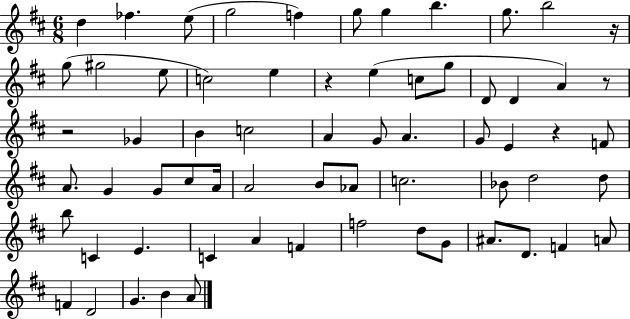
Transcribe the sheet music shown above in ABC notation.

X:1
T:
M:6/8
L:1/8
K:D
d2 _f3 (e | g4 =f2) | g g2 b3 | g3/2 b4 z/2 |
(g ^g4 e | =c4) e2 | z2 (e2 =c g | D D2 A2) z |
z4 _G2 | B2 =c4 | A2 G A3 | G E2 z2 =F |
A3/2 G2 G c A/2 | A4 B _A | =c6 | _B d4 d |
b =C2 E3 | =C2 A2 =F2 | =f4 d G | ^A3/2 D3/2 =F2 =A |
=F2 D4 | G3 B2 A |]